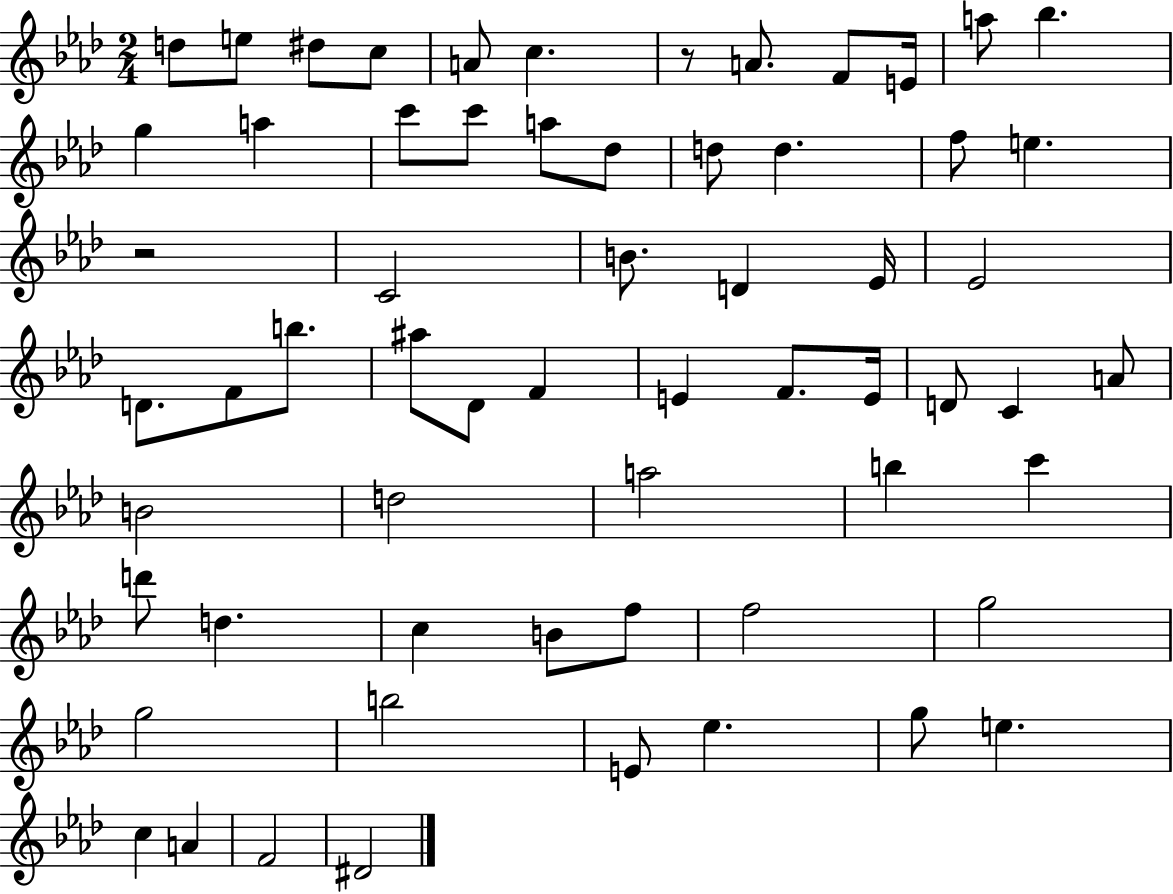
{
  \clef treble
  \numericTimeSignature
  \time 2/4
  \key aes \major
  d''8 e''8 dis''8 c''8 | a'8 c''4. | r8 a'8. f'8 e'16 | a''8 bes''4. | \break g''4 a''4 | c'''8 c'''8 a''8 des''8 | d''8 d''4. | f''8 e''4. | \break r2 | c'2 | b'8. d'4 ees'16 | ees'2 | \break d'8. f'8 b''8. | ais''8 des'8 f'4 | e'4 f'8. e'16 | d'8 c'4 a'8 | \break b'2 | d''2 | a''2 | b''4 c'''4 | \break d'''8 d''4. | c''4 b'8 f''8 | f''2 | g''2 | \break g''2 | b''2 | e'8 ees''4. | g''8 e''4. | \break c''4 a'4 | f'2 | dis'2 | \bar "|."
}